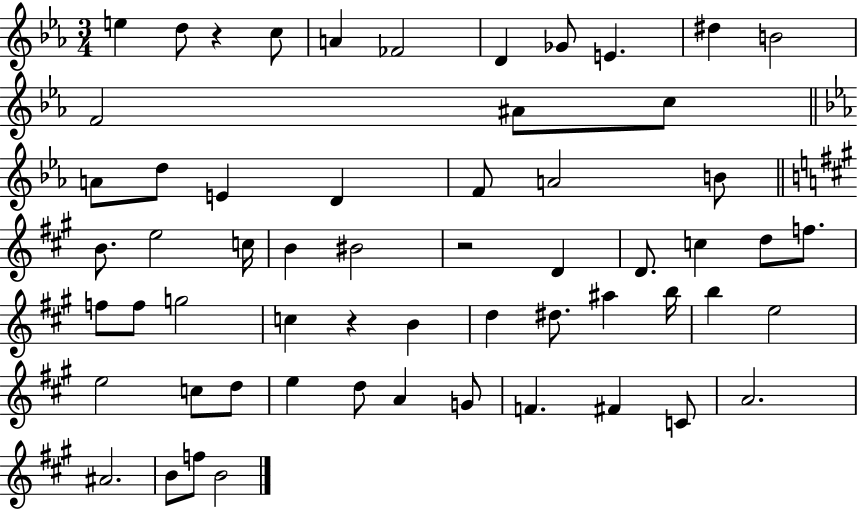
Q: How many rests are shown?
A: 3